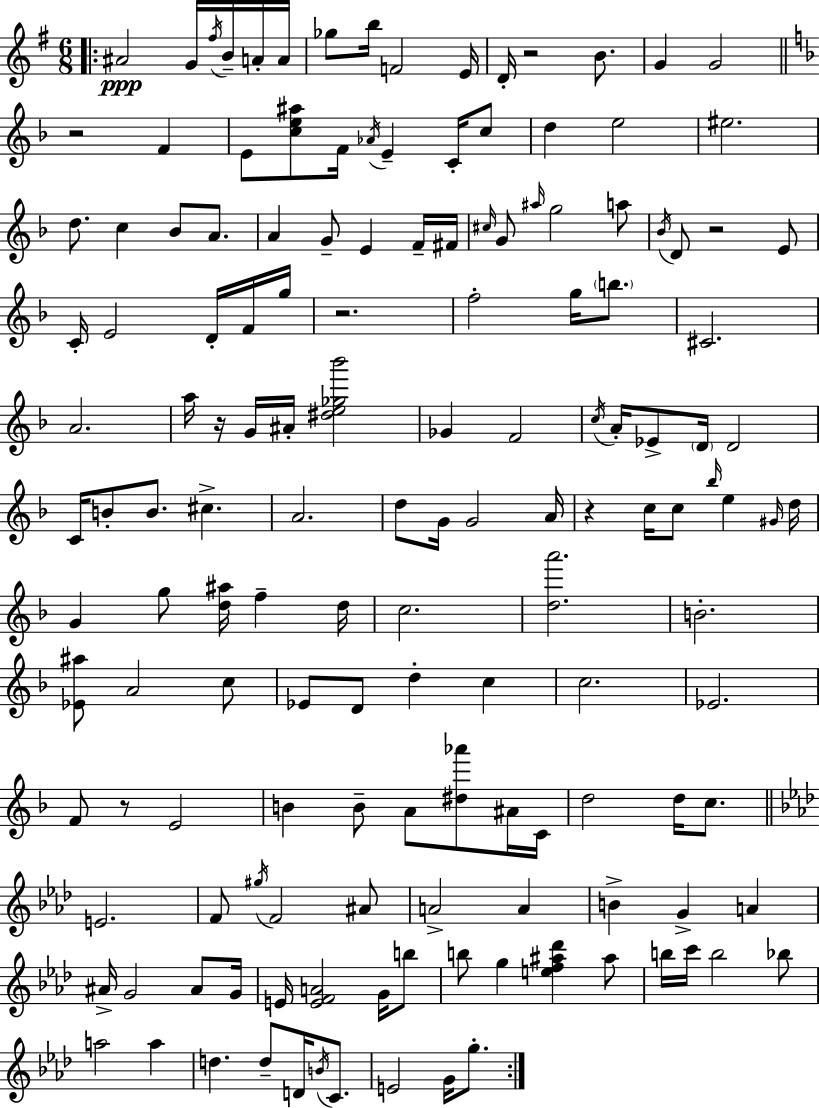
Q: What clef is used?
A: treble